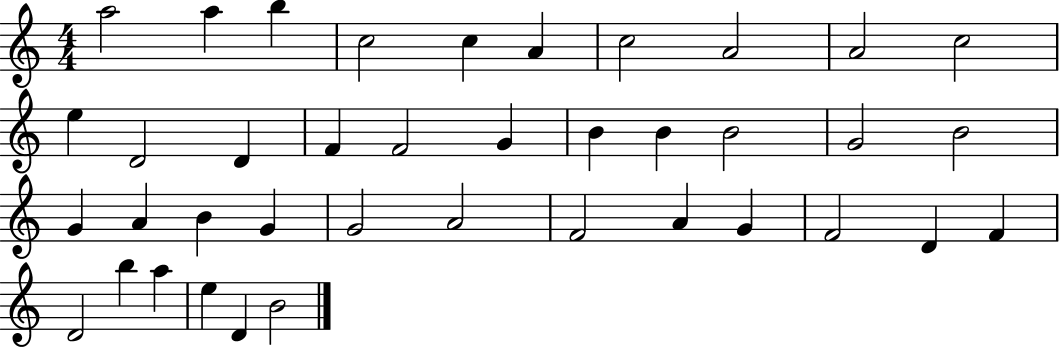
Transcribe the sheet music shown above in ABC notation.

X:1
T:
M:4/4
L:1/8
K:C
a4 a2 b2 | c4 c2 A2 | c4 A4 | A4 c4 |
e2 D4 D2 | F2 F4 G2 | B2 B2 B4 | G4 B4 |
G2 A2 B2 G2 | G4 A4 | F4 A2 G2 | F4 D2 F2 |
D4 b2 a2 | e2 D2 B4 |]